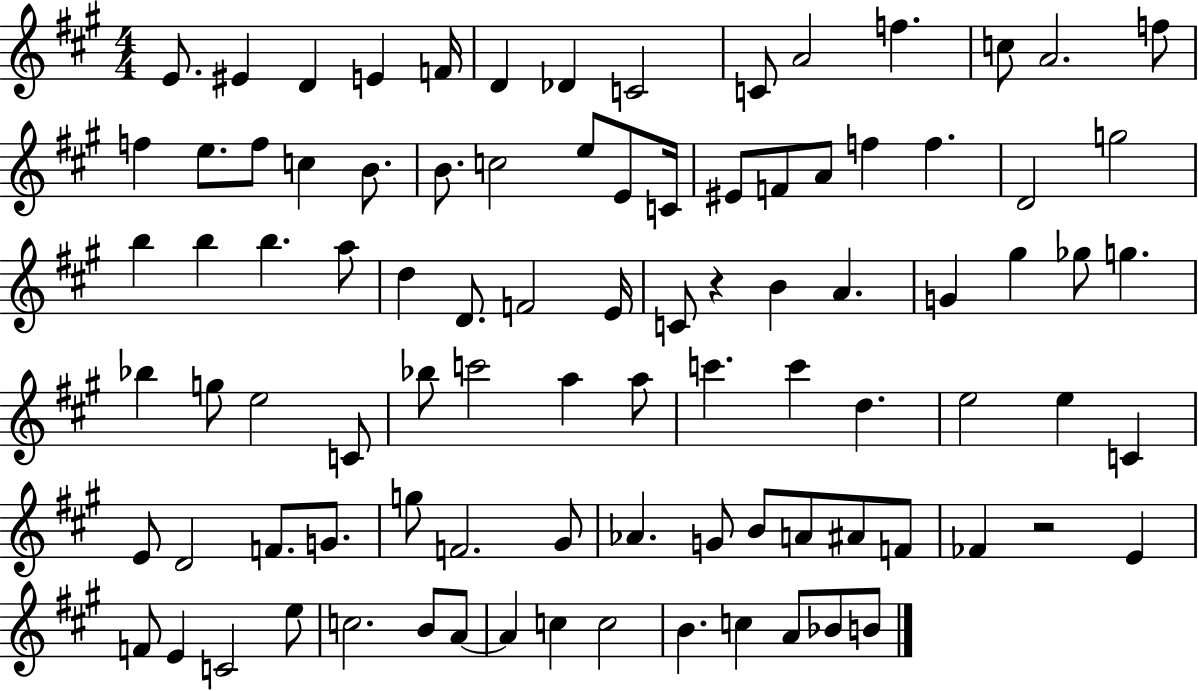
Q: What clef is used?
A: treble